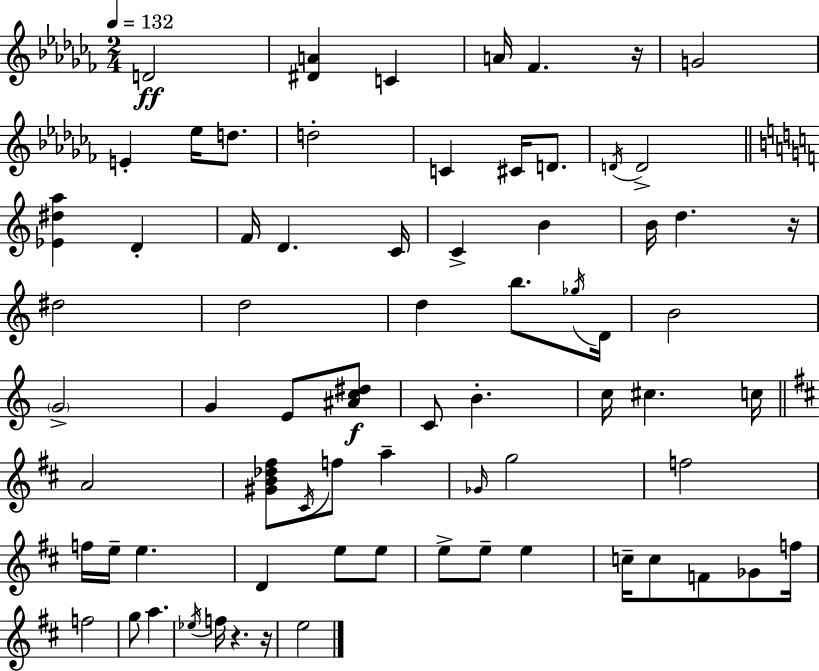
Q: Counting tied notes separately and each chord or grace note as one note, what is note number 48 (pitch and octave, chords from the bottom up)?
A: F5